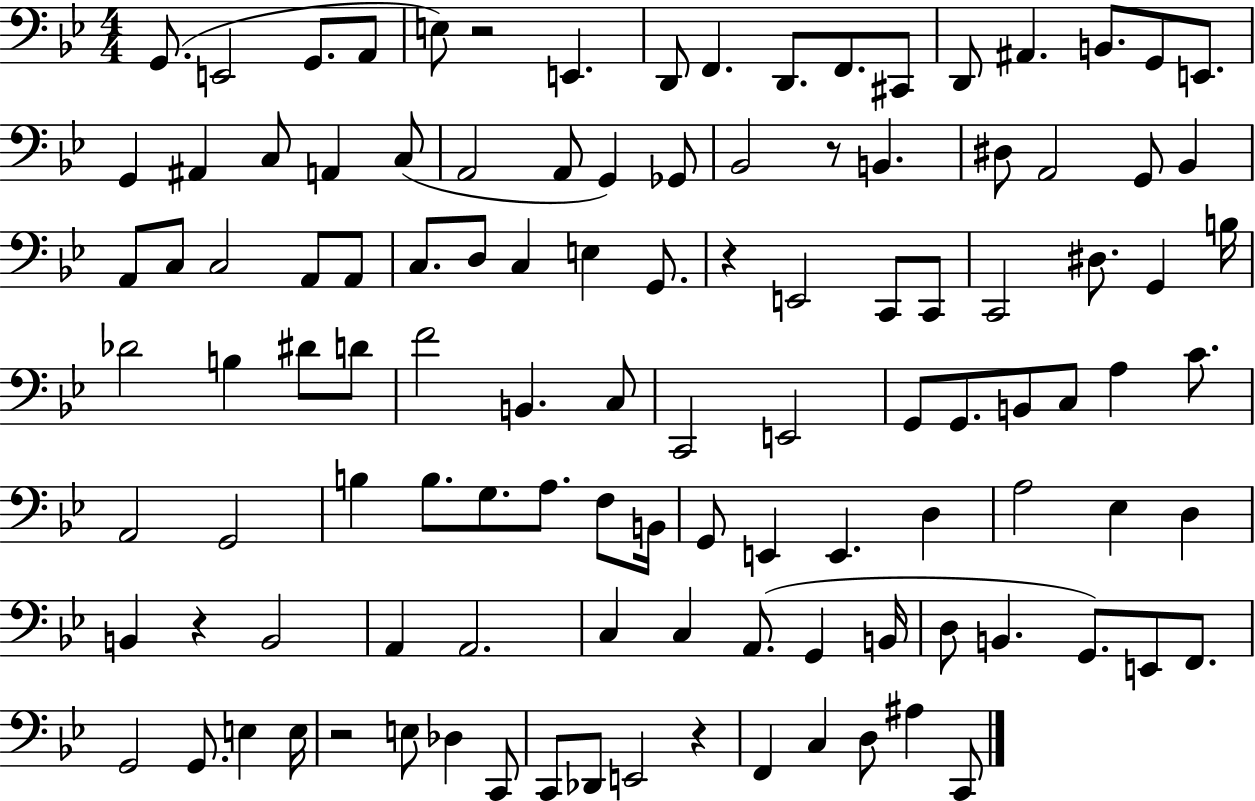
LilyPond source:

{
  \clef bass
  \numericTimeSignature
  \time 4/4
  \key bes \major
  g,8.( e,2 g,8. a,8 | e8) r2 e,4. | d,8 f,4. d,8. f,8. cis,8 | d,8 ais,4. b,8. g,8 e,8. | \break g,4 ais,4 c8 a,4 c8( | a,2 a,8 g,4) ges,8 | bes,2 r8 b,4. | dis8 a,2 g,8 bes,4 | \break a,8 c8 c2 a,8 a,8 | c8. d8 c4 e4 g,8. | r4 e,2 c,8 c,8 | c,2 dis8. g,4 b16 | \break des'2 b4 dis'8 d'8 | f'2 b,4. c8 | c,2 e,2 | g,8 g,8. b,8 c8 a4 c'8. | \break a,2 g,2 | b4 b8. g8. a8. f8 b,16 | g,8 e,4 e,4. d4 | a2 ees4 d4 | \break b,4 r4 b,2 | a,4 a,2. | c4 c4 a,8.( g,4 b,16 | d8 b,4. g,8.) e,8 f,8. | \break g,2 g,8. e4 e16 | r2 e8 des4 c,8 | c,8 des,8 e,2 r4 | f,4 c4 d8 ais4 c,8 | \break \bar "|."
}